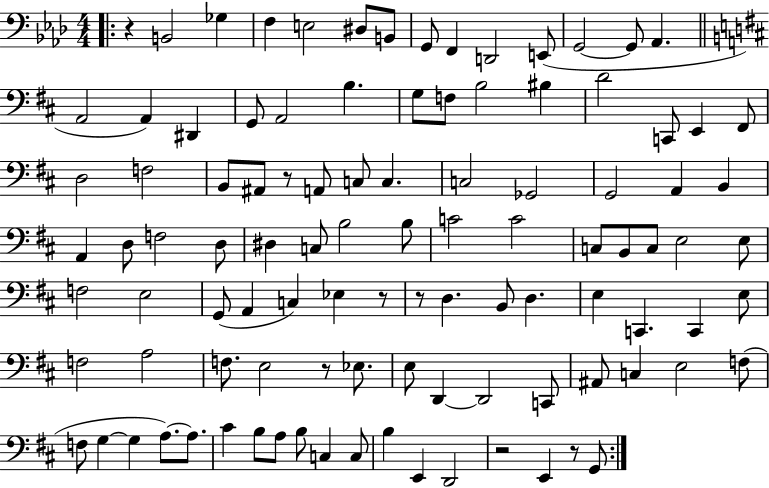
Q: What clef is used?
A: bass